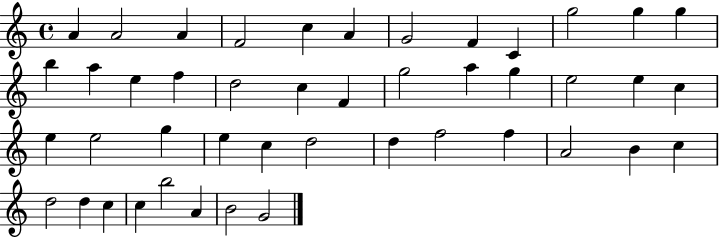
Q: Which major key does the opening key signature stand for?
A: C major